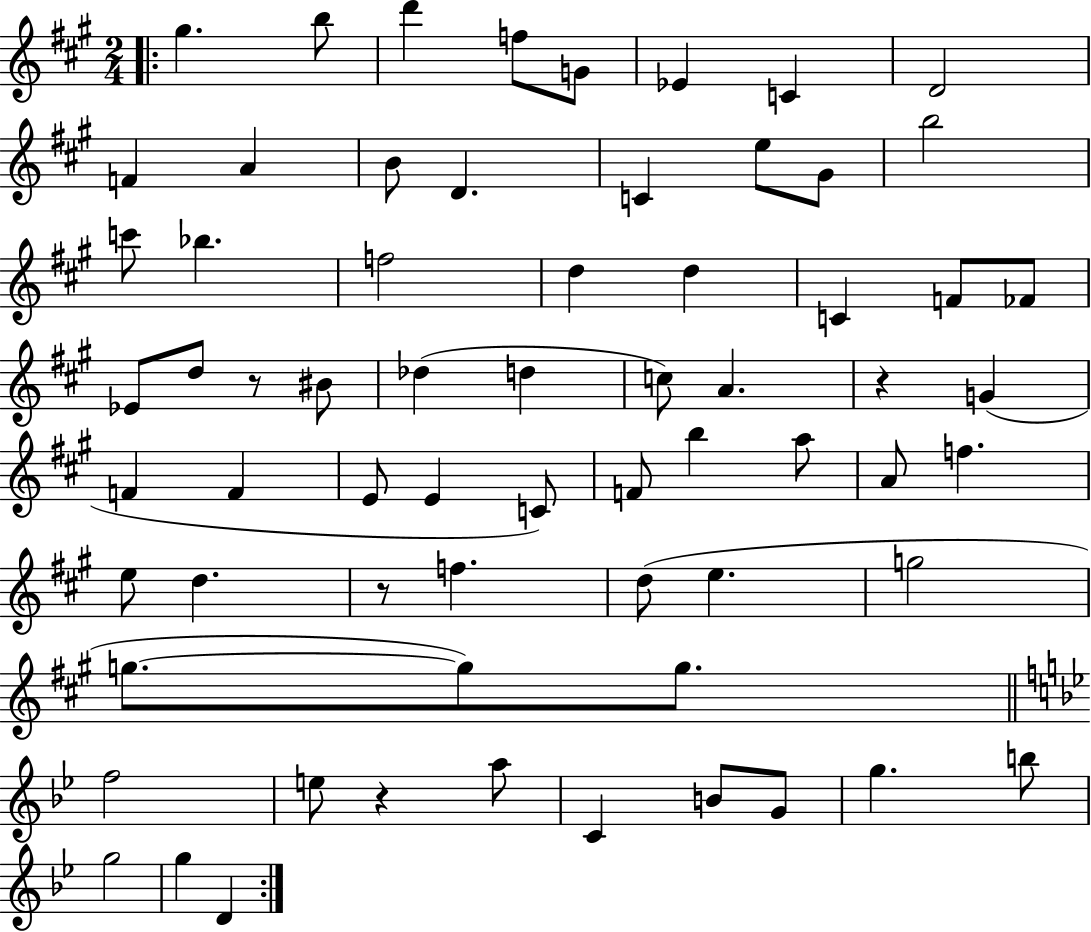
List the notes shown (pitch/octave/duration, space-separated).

G#5/q. B5/e D6/q F5/e G4/e Eb4/q C4/q D4/h F4/q A4/q B4/e D4/q. C4/q E5/e G#4/e B5/h C6/e Bb5/q. F5/h D5/q D5/q C4/q F4/e Fb4/e Eb4/e D5/e R/e B#4/e Db5/q D5/q C5/e A4/q. R/q G4/q F4/q F4/q E4/e E4/q C4/e F4/e B5/q A5/e A4/e F5/q. E5/e D5/q. R/e F5/q. D5/e E5/q. G5/h G5/e. G5/e G5/e. F5/h E5/e R/q A5/e C4/q B4/e G4/e G5/q. B5/e G5/h G5/q D4/q